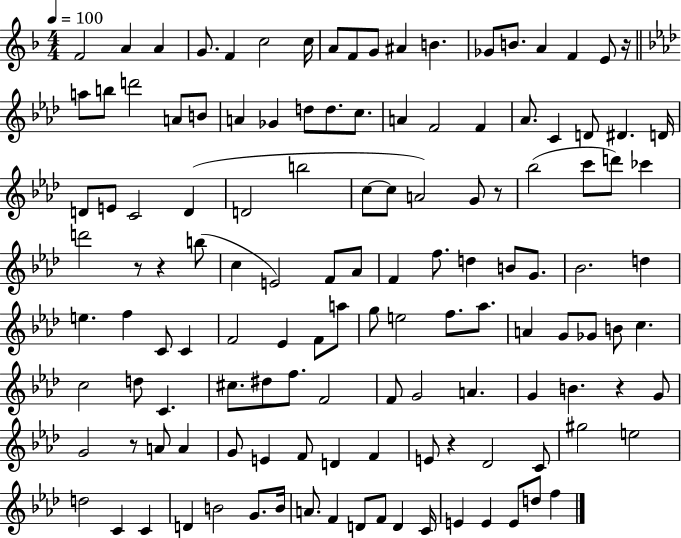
{
  \clef treble
  \numericTimeSignature
  \time 4/4
  \key f \major
  \tempo 4 = 100
  f'2 a'4 a'4 | g'8. f'4 c''2 c''16 | a'8 f'8 g'8 ais'4 b'4. | ges'8 b'8. a'4 f'4 e'8 r16 | \break \bar "||" \break \key aes \major a''8 b''8 d'''2 a'8 b'8 | a'4 ges'4 d''8 d''8. c''8. | a'4 f'2 f'4 | aes'8. c'4 d'8 dis'4. d'16 | \break d'8 e'8 c'2 d'4( | d'2 b''2 | c''8~ c''8 a'2) g'8 r8 | bes''2( c'''8 d'''8) ces'''4 | \break d'''2 r8 r4 b''8( | c''4 e'2) f'8 aes'8 | f'4 f''8. d''4 b'8 g'8. | bes'2. d''4 | \break e''4. f''4 c'8 c'4 | f'2 ees'4 f'8 a''8 | g''8 e''2 f''8. aes''8. | a'4 g'8 ges'8 b'8 c''4. | \break c''2 d''8 c'4. | cis''8. dis''8 f''8. f'2 | f'8 g'2 a'4. | g'4 b'4. r4 g'8 | \break g'2 r8 a'8 a'4 | g'8 e'4 f'8 d'4 f'4 | e'8 r4 des'2 c'8 | gis''2 e''2 | \break d''2 c'4 c'4 | d'4 b'2 g'8. b'16 | a'8. f'4 d'8 f'8 d'4 c'16 | e'4 e'4 e'8 d''8 f''4 | \break \bar "|."
}